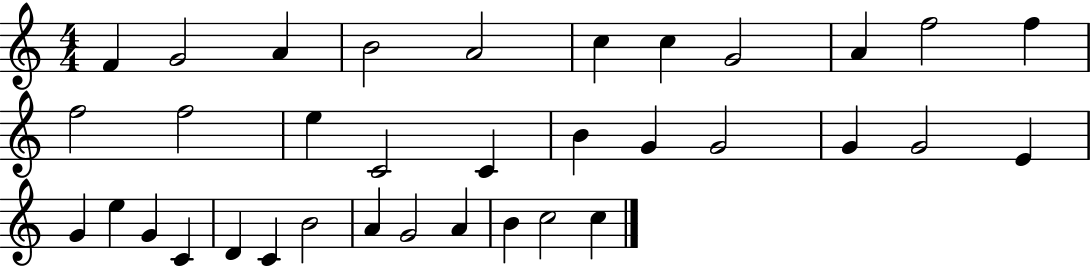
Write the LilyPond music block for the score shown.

{
  \clef treble
  \numericTimeSignature
  \time 4/4
  \key c \major
  f'4 g'2 a'4 | b'2 a'2 | c''4 c''4 g'2 | a'4 f''2 f''4 | \break f''2 f''2 | e''4 c'2 c'4 | b'4 g'4 g'2 | g'4 g'2 e'4 | \break g'4 e''4 g'4 c'4 | d'4 c'4 b'2 | a'4 g'2 a'4 | b'4 c''2 c''4 | \break \bar "|."
}